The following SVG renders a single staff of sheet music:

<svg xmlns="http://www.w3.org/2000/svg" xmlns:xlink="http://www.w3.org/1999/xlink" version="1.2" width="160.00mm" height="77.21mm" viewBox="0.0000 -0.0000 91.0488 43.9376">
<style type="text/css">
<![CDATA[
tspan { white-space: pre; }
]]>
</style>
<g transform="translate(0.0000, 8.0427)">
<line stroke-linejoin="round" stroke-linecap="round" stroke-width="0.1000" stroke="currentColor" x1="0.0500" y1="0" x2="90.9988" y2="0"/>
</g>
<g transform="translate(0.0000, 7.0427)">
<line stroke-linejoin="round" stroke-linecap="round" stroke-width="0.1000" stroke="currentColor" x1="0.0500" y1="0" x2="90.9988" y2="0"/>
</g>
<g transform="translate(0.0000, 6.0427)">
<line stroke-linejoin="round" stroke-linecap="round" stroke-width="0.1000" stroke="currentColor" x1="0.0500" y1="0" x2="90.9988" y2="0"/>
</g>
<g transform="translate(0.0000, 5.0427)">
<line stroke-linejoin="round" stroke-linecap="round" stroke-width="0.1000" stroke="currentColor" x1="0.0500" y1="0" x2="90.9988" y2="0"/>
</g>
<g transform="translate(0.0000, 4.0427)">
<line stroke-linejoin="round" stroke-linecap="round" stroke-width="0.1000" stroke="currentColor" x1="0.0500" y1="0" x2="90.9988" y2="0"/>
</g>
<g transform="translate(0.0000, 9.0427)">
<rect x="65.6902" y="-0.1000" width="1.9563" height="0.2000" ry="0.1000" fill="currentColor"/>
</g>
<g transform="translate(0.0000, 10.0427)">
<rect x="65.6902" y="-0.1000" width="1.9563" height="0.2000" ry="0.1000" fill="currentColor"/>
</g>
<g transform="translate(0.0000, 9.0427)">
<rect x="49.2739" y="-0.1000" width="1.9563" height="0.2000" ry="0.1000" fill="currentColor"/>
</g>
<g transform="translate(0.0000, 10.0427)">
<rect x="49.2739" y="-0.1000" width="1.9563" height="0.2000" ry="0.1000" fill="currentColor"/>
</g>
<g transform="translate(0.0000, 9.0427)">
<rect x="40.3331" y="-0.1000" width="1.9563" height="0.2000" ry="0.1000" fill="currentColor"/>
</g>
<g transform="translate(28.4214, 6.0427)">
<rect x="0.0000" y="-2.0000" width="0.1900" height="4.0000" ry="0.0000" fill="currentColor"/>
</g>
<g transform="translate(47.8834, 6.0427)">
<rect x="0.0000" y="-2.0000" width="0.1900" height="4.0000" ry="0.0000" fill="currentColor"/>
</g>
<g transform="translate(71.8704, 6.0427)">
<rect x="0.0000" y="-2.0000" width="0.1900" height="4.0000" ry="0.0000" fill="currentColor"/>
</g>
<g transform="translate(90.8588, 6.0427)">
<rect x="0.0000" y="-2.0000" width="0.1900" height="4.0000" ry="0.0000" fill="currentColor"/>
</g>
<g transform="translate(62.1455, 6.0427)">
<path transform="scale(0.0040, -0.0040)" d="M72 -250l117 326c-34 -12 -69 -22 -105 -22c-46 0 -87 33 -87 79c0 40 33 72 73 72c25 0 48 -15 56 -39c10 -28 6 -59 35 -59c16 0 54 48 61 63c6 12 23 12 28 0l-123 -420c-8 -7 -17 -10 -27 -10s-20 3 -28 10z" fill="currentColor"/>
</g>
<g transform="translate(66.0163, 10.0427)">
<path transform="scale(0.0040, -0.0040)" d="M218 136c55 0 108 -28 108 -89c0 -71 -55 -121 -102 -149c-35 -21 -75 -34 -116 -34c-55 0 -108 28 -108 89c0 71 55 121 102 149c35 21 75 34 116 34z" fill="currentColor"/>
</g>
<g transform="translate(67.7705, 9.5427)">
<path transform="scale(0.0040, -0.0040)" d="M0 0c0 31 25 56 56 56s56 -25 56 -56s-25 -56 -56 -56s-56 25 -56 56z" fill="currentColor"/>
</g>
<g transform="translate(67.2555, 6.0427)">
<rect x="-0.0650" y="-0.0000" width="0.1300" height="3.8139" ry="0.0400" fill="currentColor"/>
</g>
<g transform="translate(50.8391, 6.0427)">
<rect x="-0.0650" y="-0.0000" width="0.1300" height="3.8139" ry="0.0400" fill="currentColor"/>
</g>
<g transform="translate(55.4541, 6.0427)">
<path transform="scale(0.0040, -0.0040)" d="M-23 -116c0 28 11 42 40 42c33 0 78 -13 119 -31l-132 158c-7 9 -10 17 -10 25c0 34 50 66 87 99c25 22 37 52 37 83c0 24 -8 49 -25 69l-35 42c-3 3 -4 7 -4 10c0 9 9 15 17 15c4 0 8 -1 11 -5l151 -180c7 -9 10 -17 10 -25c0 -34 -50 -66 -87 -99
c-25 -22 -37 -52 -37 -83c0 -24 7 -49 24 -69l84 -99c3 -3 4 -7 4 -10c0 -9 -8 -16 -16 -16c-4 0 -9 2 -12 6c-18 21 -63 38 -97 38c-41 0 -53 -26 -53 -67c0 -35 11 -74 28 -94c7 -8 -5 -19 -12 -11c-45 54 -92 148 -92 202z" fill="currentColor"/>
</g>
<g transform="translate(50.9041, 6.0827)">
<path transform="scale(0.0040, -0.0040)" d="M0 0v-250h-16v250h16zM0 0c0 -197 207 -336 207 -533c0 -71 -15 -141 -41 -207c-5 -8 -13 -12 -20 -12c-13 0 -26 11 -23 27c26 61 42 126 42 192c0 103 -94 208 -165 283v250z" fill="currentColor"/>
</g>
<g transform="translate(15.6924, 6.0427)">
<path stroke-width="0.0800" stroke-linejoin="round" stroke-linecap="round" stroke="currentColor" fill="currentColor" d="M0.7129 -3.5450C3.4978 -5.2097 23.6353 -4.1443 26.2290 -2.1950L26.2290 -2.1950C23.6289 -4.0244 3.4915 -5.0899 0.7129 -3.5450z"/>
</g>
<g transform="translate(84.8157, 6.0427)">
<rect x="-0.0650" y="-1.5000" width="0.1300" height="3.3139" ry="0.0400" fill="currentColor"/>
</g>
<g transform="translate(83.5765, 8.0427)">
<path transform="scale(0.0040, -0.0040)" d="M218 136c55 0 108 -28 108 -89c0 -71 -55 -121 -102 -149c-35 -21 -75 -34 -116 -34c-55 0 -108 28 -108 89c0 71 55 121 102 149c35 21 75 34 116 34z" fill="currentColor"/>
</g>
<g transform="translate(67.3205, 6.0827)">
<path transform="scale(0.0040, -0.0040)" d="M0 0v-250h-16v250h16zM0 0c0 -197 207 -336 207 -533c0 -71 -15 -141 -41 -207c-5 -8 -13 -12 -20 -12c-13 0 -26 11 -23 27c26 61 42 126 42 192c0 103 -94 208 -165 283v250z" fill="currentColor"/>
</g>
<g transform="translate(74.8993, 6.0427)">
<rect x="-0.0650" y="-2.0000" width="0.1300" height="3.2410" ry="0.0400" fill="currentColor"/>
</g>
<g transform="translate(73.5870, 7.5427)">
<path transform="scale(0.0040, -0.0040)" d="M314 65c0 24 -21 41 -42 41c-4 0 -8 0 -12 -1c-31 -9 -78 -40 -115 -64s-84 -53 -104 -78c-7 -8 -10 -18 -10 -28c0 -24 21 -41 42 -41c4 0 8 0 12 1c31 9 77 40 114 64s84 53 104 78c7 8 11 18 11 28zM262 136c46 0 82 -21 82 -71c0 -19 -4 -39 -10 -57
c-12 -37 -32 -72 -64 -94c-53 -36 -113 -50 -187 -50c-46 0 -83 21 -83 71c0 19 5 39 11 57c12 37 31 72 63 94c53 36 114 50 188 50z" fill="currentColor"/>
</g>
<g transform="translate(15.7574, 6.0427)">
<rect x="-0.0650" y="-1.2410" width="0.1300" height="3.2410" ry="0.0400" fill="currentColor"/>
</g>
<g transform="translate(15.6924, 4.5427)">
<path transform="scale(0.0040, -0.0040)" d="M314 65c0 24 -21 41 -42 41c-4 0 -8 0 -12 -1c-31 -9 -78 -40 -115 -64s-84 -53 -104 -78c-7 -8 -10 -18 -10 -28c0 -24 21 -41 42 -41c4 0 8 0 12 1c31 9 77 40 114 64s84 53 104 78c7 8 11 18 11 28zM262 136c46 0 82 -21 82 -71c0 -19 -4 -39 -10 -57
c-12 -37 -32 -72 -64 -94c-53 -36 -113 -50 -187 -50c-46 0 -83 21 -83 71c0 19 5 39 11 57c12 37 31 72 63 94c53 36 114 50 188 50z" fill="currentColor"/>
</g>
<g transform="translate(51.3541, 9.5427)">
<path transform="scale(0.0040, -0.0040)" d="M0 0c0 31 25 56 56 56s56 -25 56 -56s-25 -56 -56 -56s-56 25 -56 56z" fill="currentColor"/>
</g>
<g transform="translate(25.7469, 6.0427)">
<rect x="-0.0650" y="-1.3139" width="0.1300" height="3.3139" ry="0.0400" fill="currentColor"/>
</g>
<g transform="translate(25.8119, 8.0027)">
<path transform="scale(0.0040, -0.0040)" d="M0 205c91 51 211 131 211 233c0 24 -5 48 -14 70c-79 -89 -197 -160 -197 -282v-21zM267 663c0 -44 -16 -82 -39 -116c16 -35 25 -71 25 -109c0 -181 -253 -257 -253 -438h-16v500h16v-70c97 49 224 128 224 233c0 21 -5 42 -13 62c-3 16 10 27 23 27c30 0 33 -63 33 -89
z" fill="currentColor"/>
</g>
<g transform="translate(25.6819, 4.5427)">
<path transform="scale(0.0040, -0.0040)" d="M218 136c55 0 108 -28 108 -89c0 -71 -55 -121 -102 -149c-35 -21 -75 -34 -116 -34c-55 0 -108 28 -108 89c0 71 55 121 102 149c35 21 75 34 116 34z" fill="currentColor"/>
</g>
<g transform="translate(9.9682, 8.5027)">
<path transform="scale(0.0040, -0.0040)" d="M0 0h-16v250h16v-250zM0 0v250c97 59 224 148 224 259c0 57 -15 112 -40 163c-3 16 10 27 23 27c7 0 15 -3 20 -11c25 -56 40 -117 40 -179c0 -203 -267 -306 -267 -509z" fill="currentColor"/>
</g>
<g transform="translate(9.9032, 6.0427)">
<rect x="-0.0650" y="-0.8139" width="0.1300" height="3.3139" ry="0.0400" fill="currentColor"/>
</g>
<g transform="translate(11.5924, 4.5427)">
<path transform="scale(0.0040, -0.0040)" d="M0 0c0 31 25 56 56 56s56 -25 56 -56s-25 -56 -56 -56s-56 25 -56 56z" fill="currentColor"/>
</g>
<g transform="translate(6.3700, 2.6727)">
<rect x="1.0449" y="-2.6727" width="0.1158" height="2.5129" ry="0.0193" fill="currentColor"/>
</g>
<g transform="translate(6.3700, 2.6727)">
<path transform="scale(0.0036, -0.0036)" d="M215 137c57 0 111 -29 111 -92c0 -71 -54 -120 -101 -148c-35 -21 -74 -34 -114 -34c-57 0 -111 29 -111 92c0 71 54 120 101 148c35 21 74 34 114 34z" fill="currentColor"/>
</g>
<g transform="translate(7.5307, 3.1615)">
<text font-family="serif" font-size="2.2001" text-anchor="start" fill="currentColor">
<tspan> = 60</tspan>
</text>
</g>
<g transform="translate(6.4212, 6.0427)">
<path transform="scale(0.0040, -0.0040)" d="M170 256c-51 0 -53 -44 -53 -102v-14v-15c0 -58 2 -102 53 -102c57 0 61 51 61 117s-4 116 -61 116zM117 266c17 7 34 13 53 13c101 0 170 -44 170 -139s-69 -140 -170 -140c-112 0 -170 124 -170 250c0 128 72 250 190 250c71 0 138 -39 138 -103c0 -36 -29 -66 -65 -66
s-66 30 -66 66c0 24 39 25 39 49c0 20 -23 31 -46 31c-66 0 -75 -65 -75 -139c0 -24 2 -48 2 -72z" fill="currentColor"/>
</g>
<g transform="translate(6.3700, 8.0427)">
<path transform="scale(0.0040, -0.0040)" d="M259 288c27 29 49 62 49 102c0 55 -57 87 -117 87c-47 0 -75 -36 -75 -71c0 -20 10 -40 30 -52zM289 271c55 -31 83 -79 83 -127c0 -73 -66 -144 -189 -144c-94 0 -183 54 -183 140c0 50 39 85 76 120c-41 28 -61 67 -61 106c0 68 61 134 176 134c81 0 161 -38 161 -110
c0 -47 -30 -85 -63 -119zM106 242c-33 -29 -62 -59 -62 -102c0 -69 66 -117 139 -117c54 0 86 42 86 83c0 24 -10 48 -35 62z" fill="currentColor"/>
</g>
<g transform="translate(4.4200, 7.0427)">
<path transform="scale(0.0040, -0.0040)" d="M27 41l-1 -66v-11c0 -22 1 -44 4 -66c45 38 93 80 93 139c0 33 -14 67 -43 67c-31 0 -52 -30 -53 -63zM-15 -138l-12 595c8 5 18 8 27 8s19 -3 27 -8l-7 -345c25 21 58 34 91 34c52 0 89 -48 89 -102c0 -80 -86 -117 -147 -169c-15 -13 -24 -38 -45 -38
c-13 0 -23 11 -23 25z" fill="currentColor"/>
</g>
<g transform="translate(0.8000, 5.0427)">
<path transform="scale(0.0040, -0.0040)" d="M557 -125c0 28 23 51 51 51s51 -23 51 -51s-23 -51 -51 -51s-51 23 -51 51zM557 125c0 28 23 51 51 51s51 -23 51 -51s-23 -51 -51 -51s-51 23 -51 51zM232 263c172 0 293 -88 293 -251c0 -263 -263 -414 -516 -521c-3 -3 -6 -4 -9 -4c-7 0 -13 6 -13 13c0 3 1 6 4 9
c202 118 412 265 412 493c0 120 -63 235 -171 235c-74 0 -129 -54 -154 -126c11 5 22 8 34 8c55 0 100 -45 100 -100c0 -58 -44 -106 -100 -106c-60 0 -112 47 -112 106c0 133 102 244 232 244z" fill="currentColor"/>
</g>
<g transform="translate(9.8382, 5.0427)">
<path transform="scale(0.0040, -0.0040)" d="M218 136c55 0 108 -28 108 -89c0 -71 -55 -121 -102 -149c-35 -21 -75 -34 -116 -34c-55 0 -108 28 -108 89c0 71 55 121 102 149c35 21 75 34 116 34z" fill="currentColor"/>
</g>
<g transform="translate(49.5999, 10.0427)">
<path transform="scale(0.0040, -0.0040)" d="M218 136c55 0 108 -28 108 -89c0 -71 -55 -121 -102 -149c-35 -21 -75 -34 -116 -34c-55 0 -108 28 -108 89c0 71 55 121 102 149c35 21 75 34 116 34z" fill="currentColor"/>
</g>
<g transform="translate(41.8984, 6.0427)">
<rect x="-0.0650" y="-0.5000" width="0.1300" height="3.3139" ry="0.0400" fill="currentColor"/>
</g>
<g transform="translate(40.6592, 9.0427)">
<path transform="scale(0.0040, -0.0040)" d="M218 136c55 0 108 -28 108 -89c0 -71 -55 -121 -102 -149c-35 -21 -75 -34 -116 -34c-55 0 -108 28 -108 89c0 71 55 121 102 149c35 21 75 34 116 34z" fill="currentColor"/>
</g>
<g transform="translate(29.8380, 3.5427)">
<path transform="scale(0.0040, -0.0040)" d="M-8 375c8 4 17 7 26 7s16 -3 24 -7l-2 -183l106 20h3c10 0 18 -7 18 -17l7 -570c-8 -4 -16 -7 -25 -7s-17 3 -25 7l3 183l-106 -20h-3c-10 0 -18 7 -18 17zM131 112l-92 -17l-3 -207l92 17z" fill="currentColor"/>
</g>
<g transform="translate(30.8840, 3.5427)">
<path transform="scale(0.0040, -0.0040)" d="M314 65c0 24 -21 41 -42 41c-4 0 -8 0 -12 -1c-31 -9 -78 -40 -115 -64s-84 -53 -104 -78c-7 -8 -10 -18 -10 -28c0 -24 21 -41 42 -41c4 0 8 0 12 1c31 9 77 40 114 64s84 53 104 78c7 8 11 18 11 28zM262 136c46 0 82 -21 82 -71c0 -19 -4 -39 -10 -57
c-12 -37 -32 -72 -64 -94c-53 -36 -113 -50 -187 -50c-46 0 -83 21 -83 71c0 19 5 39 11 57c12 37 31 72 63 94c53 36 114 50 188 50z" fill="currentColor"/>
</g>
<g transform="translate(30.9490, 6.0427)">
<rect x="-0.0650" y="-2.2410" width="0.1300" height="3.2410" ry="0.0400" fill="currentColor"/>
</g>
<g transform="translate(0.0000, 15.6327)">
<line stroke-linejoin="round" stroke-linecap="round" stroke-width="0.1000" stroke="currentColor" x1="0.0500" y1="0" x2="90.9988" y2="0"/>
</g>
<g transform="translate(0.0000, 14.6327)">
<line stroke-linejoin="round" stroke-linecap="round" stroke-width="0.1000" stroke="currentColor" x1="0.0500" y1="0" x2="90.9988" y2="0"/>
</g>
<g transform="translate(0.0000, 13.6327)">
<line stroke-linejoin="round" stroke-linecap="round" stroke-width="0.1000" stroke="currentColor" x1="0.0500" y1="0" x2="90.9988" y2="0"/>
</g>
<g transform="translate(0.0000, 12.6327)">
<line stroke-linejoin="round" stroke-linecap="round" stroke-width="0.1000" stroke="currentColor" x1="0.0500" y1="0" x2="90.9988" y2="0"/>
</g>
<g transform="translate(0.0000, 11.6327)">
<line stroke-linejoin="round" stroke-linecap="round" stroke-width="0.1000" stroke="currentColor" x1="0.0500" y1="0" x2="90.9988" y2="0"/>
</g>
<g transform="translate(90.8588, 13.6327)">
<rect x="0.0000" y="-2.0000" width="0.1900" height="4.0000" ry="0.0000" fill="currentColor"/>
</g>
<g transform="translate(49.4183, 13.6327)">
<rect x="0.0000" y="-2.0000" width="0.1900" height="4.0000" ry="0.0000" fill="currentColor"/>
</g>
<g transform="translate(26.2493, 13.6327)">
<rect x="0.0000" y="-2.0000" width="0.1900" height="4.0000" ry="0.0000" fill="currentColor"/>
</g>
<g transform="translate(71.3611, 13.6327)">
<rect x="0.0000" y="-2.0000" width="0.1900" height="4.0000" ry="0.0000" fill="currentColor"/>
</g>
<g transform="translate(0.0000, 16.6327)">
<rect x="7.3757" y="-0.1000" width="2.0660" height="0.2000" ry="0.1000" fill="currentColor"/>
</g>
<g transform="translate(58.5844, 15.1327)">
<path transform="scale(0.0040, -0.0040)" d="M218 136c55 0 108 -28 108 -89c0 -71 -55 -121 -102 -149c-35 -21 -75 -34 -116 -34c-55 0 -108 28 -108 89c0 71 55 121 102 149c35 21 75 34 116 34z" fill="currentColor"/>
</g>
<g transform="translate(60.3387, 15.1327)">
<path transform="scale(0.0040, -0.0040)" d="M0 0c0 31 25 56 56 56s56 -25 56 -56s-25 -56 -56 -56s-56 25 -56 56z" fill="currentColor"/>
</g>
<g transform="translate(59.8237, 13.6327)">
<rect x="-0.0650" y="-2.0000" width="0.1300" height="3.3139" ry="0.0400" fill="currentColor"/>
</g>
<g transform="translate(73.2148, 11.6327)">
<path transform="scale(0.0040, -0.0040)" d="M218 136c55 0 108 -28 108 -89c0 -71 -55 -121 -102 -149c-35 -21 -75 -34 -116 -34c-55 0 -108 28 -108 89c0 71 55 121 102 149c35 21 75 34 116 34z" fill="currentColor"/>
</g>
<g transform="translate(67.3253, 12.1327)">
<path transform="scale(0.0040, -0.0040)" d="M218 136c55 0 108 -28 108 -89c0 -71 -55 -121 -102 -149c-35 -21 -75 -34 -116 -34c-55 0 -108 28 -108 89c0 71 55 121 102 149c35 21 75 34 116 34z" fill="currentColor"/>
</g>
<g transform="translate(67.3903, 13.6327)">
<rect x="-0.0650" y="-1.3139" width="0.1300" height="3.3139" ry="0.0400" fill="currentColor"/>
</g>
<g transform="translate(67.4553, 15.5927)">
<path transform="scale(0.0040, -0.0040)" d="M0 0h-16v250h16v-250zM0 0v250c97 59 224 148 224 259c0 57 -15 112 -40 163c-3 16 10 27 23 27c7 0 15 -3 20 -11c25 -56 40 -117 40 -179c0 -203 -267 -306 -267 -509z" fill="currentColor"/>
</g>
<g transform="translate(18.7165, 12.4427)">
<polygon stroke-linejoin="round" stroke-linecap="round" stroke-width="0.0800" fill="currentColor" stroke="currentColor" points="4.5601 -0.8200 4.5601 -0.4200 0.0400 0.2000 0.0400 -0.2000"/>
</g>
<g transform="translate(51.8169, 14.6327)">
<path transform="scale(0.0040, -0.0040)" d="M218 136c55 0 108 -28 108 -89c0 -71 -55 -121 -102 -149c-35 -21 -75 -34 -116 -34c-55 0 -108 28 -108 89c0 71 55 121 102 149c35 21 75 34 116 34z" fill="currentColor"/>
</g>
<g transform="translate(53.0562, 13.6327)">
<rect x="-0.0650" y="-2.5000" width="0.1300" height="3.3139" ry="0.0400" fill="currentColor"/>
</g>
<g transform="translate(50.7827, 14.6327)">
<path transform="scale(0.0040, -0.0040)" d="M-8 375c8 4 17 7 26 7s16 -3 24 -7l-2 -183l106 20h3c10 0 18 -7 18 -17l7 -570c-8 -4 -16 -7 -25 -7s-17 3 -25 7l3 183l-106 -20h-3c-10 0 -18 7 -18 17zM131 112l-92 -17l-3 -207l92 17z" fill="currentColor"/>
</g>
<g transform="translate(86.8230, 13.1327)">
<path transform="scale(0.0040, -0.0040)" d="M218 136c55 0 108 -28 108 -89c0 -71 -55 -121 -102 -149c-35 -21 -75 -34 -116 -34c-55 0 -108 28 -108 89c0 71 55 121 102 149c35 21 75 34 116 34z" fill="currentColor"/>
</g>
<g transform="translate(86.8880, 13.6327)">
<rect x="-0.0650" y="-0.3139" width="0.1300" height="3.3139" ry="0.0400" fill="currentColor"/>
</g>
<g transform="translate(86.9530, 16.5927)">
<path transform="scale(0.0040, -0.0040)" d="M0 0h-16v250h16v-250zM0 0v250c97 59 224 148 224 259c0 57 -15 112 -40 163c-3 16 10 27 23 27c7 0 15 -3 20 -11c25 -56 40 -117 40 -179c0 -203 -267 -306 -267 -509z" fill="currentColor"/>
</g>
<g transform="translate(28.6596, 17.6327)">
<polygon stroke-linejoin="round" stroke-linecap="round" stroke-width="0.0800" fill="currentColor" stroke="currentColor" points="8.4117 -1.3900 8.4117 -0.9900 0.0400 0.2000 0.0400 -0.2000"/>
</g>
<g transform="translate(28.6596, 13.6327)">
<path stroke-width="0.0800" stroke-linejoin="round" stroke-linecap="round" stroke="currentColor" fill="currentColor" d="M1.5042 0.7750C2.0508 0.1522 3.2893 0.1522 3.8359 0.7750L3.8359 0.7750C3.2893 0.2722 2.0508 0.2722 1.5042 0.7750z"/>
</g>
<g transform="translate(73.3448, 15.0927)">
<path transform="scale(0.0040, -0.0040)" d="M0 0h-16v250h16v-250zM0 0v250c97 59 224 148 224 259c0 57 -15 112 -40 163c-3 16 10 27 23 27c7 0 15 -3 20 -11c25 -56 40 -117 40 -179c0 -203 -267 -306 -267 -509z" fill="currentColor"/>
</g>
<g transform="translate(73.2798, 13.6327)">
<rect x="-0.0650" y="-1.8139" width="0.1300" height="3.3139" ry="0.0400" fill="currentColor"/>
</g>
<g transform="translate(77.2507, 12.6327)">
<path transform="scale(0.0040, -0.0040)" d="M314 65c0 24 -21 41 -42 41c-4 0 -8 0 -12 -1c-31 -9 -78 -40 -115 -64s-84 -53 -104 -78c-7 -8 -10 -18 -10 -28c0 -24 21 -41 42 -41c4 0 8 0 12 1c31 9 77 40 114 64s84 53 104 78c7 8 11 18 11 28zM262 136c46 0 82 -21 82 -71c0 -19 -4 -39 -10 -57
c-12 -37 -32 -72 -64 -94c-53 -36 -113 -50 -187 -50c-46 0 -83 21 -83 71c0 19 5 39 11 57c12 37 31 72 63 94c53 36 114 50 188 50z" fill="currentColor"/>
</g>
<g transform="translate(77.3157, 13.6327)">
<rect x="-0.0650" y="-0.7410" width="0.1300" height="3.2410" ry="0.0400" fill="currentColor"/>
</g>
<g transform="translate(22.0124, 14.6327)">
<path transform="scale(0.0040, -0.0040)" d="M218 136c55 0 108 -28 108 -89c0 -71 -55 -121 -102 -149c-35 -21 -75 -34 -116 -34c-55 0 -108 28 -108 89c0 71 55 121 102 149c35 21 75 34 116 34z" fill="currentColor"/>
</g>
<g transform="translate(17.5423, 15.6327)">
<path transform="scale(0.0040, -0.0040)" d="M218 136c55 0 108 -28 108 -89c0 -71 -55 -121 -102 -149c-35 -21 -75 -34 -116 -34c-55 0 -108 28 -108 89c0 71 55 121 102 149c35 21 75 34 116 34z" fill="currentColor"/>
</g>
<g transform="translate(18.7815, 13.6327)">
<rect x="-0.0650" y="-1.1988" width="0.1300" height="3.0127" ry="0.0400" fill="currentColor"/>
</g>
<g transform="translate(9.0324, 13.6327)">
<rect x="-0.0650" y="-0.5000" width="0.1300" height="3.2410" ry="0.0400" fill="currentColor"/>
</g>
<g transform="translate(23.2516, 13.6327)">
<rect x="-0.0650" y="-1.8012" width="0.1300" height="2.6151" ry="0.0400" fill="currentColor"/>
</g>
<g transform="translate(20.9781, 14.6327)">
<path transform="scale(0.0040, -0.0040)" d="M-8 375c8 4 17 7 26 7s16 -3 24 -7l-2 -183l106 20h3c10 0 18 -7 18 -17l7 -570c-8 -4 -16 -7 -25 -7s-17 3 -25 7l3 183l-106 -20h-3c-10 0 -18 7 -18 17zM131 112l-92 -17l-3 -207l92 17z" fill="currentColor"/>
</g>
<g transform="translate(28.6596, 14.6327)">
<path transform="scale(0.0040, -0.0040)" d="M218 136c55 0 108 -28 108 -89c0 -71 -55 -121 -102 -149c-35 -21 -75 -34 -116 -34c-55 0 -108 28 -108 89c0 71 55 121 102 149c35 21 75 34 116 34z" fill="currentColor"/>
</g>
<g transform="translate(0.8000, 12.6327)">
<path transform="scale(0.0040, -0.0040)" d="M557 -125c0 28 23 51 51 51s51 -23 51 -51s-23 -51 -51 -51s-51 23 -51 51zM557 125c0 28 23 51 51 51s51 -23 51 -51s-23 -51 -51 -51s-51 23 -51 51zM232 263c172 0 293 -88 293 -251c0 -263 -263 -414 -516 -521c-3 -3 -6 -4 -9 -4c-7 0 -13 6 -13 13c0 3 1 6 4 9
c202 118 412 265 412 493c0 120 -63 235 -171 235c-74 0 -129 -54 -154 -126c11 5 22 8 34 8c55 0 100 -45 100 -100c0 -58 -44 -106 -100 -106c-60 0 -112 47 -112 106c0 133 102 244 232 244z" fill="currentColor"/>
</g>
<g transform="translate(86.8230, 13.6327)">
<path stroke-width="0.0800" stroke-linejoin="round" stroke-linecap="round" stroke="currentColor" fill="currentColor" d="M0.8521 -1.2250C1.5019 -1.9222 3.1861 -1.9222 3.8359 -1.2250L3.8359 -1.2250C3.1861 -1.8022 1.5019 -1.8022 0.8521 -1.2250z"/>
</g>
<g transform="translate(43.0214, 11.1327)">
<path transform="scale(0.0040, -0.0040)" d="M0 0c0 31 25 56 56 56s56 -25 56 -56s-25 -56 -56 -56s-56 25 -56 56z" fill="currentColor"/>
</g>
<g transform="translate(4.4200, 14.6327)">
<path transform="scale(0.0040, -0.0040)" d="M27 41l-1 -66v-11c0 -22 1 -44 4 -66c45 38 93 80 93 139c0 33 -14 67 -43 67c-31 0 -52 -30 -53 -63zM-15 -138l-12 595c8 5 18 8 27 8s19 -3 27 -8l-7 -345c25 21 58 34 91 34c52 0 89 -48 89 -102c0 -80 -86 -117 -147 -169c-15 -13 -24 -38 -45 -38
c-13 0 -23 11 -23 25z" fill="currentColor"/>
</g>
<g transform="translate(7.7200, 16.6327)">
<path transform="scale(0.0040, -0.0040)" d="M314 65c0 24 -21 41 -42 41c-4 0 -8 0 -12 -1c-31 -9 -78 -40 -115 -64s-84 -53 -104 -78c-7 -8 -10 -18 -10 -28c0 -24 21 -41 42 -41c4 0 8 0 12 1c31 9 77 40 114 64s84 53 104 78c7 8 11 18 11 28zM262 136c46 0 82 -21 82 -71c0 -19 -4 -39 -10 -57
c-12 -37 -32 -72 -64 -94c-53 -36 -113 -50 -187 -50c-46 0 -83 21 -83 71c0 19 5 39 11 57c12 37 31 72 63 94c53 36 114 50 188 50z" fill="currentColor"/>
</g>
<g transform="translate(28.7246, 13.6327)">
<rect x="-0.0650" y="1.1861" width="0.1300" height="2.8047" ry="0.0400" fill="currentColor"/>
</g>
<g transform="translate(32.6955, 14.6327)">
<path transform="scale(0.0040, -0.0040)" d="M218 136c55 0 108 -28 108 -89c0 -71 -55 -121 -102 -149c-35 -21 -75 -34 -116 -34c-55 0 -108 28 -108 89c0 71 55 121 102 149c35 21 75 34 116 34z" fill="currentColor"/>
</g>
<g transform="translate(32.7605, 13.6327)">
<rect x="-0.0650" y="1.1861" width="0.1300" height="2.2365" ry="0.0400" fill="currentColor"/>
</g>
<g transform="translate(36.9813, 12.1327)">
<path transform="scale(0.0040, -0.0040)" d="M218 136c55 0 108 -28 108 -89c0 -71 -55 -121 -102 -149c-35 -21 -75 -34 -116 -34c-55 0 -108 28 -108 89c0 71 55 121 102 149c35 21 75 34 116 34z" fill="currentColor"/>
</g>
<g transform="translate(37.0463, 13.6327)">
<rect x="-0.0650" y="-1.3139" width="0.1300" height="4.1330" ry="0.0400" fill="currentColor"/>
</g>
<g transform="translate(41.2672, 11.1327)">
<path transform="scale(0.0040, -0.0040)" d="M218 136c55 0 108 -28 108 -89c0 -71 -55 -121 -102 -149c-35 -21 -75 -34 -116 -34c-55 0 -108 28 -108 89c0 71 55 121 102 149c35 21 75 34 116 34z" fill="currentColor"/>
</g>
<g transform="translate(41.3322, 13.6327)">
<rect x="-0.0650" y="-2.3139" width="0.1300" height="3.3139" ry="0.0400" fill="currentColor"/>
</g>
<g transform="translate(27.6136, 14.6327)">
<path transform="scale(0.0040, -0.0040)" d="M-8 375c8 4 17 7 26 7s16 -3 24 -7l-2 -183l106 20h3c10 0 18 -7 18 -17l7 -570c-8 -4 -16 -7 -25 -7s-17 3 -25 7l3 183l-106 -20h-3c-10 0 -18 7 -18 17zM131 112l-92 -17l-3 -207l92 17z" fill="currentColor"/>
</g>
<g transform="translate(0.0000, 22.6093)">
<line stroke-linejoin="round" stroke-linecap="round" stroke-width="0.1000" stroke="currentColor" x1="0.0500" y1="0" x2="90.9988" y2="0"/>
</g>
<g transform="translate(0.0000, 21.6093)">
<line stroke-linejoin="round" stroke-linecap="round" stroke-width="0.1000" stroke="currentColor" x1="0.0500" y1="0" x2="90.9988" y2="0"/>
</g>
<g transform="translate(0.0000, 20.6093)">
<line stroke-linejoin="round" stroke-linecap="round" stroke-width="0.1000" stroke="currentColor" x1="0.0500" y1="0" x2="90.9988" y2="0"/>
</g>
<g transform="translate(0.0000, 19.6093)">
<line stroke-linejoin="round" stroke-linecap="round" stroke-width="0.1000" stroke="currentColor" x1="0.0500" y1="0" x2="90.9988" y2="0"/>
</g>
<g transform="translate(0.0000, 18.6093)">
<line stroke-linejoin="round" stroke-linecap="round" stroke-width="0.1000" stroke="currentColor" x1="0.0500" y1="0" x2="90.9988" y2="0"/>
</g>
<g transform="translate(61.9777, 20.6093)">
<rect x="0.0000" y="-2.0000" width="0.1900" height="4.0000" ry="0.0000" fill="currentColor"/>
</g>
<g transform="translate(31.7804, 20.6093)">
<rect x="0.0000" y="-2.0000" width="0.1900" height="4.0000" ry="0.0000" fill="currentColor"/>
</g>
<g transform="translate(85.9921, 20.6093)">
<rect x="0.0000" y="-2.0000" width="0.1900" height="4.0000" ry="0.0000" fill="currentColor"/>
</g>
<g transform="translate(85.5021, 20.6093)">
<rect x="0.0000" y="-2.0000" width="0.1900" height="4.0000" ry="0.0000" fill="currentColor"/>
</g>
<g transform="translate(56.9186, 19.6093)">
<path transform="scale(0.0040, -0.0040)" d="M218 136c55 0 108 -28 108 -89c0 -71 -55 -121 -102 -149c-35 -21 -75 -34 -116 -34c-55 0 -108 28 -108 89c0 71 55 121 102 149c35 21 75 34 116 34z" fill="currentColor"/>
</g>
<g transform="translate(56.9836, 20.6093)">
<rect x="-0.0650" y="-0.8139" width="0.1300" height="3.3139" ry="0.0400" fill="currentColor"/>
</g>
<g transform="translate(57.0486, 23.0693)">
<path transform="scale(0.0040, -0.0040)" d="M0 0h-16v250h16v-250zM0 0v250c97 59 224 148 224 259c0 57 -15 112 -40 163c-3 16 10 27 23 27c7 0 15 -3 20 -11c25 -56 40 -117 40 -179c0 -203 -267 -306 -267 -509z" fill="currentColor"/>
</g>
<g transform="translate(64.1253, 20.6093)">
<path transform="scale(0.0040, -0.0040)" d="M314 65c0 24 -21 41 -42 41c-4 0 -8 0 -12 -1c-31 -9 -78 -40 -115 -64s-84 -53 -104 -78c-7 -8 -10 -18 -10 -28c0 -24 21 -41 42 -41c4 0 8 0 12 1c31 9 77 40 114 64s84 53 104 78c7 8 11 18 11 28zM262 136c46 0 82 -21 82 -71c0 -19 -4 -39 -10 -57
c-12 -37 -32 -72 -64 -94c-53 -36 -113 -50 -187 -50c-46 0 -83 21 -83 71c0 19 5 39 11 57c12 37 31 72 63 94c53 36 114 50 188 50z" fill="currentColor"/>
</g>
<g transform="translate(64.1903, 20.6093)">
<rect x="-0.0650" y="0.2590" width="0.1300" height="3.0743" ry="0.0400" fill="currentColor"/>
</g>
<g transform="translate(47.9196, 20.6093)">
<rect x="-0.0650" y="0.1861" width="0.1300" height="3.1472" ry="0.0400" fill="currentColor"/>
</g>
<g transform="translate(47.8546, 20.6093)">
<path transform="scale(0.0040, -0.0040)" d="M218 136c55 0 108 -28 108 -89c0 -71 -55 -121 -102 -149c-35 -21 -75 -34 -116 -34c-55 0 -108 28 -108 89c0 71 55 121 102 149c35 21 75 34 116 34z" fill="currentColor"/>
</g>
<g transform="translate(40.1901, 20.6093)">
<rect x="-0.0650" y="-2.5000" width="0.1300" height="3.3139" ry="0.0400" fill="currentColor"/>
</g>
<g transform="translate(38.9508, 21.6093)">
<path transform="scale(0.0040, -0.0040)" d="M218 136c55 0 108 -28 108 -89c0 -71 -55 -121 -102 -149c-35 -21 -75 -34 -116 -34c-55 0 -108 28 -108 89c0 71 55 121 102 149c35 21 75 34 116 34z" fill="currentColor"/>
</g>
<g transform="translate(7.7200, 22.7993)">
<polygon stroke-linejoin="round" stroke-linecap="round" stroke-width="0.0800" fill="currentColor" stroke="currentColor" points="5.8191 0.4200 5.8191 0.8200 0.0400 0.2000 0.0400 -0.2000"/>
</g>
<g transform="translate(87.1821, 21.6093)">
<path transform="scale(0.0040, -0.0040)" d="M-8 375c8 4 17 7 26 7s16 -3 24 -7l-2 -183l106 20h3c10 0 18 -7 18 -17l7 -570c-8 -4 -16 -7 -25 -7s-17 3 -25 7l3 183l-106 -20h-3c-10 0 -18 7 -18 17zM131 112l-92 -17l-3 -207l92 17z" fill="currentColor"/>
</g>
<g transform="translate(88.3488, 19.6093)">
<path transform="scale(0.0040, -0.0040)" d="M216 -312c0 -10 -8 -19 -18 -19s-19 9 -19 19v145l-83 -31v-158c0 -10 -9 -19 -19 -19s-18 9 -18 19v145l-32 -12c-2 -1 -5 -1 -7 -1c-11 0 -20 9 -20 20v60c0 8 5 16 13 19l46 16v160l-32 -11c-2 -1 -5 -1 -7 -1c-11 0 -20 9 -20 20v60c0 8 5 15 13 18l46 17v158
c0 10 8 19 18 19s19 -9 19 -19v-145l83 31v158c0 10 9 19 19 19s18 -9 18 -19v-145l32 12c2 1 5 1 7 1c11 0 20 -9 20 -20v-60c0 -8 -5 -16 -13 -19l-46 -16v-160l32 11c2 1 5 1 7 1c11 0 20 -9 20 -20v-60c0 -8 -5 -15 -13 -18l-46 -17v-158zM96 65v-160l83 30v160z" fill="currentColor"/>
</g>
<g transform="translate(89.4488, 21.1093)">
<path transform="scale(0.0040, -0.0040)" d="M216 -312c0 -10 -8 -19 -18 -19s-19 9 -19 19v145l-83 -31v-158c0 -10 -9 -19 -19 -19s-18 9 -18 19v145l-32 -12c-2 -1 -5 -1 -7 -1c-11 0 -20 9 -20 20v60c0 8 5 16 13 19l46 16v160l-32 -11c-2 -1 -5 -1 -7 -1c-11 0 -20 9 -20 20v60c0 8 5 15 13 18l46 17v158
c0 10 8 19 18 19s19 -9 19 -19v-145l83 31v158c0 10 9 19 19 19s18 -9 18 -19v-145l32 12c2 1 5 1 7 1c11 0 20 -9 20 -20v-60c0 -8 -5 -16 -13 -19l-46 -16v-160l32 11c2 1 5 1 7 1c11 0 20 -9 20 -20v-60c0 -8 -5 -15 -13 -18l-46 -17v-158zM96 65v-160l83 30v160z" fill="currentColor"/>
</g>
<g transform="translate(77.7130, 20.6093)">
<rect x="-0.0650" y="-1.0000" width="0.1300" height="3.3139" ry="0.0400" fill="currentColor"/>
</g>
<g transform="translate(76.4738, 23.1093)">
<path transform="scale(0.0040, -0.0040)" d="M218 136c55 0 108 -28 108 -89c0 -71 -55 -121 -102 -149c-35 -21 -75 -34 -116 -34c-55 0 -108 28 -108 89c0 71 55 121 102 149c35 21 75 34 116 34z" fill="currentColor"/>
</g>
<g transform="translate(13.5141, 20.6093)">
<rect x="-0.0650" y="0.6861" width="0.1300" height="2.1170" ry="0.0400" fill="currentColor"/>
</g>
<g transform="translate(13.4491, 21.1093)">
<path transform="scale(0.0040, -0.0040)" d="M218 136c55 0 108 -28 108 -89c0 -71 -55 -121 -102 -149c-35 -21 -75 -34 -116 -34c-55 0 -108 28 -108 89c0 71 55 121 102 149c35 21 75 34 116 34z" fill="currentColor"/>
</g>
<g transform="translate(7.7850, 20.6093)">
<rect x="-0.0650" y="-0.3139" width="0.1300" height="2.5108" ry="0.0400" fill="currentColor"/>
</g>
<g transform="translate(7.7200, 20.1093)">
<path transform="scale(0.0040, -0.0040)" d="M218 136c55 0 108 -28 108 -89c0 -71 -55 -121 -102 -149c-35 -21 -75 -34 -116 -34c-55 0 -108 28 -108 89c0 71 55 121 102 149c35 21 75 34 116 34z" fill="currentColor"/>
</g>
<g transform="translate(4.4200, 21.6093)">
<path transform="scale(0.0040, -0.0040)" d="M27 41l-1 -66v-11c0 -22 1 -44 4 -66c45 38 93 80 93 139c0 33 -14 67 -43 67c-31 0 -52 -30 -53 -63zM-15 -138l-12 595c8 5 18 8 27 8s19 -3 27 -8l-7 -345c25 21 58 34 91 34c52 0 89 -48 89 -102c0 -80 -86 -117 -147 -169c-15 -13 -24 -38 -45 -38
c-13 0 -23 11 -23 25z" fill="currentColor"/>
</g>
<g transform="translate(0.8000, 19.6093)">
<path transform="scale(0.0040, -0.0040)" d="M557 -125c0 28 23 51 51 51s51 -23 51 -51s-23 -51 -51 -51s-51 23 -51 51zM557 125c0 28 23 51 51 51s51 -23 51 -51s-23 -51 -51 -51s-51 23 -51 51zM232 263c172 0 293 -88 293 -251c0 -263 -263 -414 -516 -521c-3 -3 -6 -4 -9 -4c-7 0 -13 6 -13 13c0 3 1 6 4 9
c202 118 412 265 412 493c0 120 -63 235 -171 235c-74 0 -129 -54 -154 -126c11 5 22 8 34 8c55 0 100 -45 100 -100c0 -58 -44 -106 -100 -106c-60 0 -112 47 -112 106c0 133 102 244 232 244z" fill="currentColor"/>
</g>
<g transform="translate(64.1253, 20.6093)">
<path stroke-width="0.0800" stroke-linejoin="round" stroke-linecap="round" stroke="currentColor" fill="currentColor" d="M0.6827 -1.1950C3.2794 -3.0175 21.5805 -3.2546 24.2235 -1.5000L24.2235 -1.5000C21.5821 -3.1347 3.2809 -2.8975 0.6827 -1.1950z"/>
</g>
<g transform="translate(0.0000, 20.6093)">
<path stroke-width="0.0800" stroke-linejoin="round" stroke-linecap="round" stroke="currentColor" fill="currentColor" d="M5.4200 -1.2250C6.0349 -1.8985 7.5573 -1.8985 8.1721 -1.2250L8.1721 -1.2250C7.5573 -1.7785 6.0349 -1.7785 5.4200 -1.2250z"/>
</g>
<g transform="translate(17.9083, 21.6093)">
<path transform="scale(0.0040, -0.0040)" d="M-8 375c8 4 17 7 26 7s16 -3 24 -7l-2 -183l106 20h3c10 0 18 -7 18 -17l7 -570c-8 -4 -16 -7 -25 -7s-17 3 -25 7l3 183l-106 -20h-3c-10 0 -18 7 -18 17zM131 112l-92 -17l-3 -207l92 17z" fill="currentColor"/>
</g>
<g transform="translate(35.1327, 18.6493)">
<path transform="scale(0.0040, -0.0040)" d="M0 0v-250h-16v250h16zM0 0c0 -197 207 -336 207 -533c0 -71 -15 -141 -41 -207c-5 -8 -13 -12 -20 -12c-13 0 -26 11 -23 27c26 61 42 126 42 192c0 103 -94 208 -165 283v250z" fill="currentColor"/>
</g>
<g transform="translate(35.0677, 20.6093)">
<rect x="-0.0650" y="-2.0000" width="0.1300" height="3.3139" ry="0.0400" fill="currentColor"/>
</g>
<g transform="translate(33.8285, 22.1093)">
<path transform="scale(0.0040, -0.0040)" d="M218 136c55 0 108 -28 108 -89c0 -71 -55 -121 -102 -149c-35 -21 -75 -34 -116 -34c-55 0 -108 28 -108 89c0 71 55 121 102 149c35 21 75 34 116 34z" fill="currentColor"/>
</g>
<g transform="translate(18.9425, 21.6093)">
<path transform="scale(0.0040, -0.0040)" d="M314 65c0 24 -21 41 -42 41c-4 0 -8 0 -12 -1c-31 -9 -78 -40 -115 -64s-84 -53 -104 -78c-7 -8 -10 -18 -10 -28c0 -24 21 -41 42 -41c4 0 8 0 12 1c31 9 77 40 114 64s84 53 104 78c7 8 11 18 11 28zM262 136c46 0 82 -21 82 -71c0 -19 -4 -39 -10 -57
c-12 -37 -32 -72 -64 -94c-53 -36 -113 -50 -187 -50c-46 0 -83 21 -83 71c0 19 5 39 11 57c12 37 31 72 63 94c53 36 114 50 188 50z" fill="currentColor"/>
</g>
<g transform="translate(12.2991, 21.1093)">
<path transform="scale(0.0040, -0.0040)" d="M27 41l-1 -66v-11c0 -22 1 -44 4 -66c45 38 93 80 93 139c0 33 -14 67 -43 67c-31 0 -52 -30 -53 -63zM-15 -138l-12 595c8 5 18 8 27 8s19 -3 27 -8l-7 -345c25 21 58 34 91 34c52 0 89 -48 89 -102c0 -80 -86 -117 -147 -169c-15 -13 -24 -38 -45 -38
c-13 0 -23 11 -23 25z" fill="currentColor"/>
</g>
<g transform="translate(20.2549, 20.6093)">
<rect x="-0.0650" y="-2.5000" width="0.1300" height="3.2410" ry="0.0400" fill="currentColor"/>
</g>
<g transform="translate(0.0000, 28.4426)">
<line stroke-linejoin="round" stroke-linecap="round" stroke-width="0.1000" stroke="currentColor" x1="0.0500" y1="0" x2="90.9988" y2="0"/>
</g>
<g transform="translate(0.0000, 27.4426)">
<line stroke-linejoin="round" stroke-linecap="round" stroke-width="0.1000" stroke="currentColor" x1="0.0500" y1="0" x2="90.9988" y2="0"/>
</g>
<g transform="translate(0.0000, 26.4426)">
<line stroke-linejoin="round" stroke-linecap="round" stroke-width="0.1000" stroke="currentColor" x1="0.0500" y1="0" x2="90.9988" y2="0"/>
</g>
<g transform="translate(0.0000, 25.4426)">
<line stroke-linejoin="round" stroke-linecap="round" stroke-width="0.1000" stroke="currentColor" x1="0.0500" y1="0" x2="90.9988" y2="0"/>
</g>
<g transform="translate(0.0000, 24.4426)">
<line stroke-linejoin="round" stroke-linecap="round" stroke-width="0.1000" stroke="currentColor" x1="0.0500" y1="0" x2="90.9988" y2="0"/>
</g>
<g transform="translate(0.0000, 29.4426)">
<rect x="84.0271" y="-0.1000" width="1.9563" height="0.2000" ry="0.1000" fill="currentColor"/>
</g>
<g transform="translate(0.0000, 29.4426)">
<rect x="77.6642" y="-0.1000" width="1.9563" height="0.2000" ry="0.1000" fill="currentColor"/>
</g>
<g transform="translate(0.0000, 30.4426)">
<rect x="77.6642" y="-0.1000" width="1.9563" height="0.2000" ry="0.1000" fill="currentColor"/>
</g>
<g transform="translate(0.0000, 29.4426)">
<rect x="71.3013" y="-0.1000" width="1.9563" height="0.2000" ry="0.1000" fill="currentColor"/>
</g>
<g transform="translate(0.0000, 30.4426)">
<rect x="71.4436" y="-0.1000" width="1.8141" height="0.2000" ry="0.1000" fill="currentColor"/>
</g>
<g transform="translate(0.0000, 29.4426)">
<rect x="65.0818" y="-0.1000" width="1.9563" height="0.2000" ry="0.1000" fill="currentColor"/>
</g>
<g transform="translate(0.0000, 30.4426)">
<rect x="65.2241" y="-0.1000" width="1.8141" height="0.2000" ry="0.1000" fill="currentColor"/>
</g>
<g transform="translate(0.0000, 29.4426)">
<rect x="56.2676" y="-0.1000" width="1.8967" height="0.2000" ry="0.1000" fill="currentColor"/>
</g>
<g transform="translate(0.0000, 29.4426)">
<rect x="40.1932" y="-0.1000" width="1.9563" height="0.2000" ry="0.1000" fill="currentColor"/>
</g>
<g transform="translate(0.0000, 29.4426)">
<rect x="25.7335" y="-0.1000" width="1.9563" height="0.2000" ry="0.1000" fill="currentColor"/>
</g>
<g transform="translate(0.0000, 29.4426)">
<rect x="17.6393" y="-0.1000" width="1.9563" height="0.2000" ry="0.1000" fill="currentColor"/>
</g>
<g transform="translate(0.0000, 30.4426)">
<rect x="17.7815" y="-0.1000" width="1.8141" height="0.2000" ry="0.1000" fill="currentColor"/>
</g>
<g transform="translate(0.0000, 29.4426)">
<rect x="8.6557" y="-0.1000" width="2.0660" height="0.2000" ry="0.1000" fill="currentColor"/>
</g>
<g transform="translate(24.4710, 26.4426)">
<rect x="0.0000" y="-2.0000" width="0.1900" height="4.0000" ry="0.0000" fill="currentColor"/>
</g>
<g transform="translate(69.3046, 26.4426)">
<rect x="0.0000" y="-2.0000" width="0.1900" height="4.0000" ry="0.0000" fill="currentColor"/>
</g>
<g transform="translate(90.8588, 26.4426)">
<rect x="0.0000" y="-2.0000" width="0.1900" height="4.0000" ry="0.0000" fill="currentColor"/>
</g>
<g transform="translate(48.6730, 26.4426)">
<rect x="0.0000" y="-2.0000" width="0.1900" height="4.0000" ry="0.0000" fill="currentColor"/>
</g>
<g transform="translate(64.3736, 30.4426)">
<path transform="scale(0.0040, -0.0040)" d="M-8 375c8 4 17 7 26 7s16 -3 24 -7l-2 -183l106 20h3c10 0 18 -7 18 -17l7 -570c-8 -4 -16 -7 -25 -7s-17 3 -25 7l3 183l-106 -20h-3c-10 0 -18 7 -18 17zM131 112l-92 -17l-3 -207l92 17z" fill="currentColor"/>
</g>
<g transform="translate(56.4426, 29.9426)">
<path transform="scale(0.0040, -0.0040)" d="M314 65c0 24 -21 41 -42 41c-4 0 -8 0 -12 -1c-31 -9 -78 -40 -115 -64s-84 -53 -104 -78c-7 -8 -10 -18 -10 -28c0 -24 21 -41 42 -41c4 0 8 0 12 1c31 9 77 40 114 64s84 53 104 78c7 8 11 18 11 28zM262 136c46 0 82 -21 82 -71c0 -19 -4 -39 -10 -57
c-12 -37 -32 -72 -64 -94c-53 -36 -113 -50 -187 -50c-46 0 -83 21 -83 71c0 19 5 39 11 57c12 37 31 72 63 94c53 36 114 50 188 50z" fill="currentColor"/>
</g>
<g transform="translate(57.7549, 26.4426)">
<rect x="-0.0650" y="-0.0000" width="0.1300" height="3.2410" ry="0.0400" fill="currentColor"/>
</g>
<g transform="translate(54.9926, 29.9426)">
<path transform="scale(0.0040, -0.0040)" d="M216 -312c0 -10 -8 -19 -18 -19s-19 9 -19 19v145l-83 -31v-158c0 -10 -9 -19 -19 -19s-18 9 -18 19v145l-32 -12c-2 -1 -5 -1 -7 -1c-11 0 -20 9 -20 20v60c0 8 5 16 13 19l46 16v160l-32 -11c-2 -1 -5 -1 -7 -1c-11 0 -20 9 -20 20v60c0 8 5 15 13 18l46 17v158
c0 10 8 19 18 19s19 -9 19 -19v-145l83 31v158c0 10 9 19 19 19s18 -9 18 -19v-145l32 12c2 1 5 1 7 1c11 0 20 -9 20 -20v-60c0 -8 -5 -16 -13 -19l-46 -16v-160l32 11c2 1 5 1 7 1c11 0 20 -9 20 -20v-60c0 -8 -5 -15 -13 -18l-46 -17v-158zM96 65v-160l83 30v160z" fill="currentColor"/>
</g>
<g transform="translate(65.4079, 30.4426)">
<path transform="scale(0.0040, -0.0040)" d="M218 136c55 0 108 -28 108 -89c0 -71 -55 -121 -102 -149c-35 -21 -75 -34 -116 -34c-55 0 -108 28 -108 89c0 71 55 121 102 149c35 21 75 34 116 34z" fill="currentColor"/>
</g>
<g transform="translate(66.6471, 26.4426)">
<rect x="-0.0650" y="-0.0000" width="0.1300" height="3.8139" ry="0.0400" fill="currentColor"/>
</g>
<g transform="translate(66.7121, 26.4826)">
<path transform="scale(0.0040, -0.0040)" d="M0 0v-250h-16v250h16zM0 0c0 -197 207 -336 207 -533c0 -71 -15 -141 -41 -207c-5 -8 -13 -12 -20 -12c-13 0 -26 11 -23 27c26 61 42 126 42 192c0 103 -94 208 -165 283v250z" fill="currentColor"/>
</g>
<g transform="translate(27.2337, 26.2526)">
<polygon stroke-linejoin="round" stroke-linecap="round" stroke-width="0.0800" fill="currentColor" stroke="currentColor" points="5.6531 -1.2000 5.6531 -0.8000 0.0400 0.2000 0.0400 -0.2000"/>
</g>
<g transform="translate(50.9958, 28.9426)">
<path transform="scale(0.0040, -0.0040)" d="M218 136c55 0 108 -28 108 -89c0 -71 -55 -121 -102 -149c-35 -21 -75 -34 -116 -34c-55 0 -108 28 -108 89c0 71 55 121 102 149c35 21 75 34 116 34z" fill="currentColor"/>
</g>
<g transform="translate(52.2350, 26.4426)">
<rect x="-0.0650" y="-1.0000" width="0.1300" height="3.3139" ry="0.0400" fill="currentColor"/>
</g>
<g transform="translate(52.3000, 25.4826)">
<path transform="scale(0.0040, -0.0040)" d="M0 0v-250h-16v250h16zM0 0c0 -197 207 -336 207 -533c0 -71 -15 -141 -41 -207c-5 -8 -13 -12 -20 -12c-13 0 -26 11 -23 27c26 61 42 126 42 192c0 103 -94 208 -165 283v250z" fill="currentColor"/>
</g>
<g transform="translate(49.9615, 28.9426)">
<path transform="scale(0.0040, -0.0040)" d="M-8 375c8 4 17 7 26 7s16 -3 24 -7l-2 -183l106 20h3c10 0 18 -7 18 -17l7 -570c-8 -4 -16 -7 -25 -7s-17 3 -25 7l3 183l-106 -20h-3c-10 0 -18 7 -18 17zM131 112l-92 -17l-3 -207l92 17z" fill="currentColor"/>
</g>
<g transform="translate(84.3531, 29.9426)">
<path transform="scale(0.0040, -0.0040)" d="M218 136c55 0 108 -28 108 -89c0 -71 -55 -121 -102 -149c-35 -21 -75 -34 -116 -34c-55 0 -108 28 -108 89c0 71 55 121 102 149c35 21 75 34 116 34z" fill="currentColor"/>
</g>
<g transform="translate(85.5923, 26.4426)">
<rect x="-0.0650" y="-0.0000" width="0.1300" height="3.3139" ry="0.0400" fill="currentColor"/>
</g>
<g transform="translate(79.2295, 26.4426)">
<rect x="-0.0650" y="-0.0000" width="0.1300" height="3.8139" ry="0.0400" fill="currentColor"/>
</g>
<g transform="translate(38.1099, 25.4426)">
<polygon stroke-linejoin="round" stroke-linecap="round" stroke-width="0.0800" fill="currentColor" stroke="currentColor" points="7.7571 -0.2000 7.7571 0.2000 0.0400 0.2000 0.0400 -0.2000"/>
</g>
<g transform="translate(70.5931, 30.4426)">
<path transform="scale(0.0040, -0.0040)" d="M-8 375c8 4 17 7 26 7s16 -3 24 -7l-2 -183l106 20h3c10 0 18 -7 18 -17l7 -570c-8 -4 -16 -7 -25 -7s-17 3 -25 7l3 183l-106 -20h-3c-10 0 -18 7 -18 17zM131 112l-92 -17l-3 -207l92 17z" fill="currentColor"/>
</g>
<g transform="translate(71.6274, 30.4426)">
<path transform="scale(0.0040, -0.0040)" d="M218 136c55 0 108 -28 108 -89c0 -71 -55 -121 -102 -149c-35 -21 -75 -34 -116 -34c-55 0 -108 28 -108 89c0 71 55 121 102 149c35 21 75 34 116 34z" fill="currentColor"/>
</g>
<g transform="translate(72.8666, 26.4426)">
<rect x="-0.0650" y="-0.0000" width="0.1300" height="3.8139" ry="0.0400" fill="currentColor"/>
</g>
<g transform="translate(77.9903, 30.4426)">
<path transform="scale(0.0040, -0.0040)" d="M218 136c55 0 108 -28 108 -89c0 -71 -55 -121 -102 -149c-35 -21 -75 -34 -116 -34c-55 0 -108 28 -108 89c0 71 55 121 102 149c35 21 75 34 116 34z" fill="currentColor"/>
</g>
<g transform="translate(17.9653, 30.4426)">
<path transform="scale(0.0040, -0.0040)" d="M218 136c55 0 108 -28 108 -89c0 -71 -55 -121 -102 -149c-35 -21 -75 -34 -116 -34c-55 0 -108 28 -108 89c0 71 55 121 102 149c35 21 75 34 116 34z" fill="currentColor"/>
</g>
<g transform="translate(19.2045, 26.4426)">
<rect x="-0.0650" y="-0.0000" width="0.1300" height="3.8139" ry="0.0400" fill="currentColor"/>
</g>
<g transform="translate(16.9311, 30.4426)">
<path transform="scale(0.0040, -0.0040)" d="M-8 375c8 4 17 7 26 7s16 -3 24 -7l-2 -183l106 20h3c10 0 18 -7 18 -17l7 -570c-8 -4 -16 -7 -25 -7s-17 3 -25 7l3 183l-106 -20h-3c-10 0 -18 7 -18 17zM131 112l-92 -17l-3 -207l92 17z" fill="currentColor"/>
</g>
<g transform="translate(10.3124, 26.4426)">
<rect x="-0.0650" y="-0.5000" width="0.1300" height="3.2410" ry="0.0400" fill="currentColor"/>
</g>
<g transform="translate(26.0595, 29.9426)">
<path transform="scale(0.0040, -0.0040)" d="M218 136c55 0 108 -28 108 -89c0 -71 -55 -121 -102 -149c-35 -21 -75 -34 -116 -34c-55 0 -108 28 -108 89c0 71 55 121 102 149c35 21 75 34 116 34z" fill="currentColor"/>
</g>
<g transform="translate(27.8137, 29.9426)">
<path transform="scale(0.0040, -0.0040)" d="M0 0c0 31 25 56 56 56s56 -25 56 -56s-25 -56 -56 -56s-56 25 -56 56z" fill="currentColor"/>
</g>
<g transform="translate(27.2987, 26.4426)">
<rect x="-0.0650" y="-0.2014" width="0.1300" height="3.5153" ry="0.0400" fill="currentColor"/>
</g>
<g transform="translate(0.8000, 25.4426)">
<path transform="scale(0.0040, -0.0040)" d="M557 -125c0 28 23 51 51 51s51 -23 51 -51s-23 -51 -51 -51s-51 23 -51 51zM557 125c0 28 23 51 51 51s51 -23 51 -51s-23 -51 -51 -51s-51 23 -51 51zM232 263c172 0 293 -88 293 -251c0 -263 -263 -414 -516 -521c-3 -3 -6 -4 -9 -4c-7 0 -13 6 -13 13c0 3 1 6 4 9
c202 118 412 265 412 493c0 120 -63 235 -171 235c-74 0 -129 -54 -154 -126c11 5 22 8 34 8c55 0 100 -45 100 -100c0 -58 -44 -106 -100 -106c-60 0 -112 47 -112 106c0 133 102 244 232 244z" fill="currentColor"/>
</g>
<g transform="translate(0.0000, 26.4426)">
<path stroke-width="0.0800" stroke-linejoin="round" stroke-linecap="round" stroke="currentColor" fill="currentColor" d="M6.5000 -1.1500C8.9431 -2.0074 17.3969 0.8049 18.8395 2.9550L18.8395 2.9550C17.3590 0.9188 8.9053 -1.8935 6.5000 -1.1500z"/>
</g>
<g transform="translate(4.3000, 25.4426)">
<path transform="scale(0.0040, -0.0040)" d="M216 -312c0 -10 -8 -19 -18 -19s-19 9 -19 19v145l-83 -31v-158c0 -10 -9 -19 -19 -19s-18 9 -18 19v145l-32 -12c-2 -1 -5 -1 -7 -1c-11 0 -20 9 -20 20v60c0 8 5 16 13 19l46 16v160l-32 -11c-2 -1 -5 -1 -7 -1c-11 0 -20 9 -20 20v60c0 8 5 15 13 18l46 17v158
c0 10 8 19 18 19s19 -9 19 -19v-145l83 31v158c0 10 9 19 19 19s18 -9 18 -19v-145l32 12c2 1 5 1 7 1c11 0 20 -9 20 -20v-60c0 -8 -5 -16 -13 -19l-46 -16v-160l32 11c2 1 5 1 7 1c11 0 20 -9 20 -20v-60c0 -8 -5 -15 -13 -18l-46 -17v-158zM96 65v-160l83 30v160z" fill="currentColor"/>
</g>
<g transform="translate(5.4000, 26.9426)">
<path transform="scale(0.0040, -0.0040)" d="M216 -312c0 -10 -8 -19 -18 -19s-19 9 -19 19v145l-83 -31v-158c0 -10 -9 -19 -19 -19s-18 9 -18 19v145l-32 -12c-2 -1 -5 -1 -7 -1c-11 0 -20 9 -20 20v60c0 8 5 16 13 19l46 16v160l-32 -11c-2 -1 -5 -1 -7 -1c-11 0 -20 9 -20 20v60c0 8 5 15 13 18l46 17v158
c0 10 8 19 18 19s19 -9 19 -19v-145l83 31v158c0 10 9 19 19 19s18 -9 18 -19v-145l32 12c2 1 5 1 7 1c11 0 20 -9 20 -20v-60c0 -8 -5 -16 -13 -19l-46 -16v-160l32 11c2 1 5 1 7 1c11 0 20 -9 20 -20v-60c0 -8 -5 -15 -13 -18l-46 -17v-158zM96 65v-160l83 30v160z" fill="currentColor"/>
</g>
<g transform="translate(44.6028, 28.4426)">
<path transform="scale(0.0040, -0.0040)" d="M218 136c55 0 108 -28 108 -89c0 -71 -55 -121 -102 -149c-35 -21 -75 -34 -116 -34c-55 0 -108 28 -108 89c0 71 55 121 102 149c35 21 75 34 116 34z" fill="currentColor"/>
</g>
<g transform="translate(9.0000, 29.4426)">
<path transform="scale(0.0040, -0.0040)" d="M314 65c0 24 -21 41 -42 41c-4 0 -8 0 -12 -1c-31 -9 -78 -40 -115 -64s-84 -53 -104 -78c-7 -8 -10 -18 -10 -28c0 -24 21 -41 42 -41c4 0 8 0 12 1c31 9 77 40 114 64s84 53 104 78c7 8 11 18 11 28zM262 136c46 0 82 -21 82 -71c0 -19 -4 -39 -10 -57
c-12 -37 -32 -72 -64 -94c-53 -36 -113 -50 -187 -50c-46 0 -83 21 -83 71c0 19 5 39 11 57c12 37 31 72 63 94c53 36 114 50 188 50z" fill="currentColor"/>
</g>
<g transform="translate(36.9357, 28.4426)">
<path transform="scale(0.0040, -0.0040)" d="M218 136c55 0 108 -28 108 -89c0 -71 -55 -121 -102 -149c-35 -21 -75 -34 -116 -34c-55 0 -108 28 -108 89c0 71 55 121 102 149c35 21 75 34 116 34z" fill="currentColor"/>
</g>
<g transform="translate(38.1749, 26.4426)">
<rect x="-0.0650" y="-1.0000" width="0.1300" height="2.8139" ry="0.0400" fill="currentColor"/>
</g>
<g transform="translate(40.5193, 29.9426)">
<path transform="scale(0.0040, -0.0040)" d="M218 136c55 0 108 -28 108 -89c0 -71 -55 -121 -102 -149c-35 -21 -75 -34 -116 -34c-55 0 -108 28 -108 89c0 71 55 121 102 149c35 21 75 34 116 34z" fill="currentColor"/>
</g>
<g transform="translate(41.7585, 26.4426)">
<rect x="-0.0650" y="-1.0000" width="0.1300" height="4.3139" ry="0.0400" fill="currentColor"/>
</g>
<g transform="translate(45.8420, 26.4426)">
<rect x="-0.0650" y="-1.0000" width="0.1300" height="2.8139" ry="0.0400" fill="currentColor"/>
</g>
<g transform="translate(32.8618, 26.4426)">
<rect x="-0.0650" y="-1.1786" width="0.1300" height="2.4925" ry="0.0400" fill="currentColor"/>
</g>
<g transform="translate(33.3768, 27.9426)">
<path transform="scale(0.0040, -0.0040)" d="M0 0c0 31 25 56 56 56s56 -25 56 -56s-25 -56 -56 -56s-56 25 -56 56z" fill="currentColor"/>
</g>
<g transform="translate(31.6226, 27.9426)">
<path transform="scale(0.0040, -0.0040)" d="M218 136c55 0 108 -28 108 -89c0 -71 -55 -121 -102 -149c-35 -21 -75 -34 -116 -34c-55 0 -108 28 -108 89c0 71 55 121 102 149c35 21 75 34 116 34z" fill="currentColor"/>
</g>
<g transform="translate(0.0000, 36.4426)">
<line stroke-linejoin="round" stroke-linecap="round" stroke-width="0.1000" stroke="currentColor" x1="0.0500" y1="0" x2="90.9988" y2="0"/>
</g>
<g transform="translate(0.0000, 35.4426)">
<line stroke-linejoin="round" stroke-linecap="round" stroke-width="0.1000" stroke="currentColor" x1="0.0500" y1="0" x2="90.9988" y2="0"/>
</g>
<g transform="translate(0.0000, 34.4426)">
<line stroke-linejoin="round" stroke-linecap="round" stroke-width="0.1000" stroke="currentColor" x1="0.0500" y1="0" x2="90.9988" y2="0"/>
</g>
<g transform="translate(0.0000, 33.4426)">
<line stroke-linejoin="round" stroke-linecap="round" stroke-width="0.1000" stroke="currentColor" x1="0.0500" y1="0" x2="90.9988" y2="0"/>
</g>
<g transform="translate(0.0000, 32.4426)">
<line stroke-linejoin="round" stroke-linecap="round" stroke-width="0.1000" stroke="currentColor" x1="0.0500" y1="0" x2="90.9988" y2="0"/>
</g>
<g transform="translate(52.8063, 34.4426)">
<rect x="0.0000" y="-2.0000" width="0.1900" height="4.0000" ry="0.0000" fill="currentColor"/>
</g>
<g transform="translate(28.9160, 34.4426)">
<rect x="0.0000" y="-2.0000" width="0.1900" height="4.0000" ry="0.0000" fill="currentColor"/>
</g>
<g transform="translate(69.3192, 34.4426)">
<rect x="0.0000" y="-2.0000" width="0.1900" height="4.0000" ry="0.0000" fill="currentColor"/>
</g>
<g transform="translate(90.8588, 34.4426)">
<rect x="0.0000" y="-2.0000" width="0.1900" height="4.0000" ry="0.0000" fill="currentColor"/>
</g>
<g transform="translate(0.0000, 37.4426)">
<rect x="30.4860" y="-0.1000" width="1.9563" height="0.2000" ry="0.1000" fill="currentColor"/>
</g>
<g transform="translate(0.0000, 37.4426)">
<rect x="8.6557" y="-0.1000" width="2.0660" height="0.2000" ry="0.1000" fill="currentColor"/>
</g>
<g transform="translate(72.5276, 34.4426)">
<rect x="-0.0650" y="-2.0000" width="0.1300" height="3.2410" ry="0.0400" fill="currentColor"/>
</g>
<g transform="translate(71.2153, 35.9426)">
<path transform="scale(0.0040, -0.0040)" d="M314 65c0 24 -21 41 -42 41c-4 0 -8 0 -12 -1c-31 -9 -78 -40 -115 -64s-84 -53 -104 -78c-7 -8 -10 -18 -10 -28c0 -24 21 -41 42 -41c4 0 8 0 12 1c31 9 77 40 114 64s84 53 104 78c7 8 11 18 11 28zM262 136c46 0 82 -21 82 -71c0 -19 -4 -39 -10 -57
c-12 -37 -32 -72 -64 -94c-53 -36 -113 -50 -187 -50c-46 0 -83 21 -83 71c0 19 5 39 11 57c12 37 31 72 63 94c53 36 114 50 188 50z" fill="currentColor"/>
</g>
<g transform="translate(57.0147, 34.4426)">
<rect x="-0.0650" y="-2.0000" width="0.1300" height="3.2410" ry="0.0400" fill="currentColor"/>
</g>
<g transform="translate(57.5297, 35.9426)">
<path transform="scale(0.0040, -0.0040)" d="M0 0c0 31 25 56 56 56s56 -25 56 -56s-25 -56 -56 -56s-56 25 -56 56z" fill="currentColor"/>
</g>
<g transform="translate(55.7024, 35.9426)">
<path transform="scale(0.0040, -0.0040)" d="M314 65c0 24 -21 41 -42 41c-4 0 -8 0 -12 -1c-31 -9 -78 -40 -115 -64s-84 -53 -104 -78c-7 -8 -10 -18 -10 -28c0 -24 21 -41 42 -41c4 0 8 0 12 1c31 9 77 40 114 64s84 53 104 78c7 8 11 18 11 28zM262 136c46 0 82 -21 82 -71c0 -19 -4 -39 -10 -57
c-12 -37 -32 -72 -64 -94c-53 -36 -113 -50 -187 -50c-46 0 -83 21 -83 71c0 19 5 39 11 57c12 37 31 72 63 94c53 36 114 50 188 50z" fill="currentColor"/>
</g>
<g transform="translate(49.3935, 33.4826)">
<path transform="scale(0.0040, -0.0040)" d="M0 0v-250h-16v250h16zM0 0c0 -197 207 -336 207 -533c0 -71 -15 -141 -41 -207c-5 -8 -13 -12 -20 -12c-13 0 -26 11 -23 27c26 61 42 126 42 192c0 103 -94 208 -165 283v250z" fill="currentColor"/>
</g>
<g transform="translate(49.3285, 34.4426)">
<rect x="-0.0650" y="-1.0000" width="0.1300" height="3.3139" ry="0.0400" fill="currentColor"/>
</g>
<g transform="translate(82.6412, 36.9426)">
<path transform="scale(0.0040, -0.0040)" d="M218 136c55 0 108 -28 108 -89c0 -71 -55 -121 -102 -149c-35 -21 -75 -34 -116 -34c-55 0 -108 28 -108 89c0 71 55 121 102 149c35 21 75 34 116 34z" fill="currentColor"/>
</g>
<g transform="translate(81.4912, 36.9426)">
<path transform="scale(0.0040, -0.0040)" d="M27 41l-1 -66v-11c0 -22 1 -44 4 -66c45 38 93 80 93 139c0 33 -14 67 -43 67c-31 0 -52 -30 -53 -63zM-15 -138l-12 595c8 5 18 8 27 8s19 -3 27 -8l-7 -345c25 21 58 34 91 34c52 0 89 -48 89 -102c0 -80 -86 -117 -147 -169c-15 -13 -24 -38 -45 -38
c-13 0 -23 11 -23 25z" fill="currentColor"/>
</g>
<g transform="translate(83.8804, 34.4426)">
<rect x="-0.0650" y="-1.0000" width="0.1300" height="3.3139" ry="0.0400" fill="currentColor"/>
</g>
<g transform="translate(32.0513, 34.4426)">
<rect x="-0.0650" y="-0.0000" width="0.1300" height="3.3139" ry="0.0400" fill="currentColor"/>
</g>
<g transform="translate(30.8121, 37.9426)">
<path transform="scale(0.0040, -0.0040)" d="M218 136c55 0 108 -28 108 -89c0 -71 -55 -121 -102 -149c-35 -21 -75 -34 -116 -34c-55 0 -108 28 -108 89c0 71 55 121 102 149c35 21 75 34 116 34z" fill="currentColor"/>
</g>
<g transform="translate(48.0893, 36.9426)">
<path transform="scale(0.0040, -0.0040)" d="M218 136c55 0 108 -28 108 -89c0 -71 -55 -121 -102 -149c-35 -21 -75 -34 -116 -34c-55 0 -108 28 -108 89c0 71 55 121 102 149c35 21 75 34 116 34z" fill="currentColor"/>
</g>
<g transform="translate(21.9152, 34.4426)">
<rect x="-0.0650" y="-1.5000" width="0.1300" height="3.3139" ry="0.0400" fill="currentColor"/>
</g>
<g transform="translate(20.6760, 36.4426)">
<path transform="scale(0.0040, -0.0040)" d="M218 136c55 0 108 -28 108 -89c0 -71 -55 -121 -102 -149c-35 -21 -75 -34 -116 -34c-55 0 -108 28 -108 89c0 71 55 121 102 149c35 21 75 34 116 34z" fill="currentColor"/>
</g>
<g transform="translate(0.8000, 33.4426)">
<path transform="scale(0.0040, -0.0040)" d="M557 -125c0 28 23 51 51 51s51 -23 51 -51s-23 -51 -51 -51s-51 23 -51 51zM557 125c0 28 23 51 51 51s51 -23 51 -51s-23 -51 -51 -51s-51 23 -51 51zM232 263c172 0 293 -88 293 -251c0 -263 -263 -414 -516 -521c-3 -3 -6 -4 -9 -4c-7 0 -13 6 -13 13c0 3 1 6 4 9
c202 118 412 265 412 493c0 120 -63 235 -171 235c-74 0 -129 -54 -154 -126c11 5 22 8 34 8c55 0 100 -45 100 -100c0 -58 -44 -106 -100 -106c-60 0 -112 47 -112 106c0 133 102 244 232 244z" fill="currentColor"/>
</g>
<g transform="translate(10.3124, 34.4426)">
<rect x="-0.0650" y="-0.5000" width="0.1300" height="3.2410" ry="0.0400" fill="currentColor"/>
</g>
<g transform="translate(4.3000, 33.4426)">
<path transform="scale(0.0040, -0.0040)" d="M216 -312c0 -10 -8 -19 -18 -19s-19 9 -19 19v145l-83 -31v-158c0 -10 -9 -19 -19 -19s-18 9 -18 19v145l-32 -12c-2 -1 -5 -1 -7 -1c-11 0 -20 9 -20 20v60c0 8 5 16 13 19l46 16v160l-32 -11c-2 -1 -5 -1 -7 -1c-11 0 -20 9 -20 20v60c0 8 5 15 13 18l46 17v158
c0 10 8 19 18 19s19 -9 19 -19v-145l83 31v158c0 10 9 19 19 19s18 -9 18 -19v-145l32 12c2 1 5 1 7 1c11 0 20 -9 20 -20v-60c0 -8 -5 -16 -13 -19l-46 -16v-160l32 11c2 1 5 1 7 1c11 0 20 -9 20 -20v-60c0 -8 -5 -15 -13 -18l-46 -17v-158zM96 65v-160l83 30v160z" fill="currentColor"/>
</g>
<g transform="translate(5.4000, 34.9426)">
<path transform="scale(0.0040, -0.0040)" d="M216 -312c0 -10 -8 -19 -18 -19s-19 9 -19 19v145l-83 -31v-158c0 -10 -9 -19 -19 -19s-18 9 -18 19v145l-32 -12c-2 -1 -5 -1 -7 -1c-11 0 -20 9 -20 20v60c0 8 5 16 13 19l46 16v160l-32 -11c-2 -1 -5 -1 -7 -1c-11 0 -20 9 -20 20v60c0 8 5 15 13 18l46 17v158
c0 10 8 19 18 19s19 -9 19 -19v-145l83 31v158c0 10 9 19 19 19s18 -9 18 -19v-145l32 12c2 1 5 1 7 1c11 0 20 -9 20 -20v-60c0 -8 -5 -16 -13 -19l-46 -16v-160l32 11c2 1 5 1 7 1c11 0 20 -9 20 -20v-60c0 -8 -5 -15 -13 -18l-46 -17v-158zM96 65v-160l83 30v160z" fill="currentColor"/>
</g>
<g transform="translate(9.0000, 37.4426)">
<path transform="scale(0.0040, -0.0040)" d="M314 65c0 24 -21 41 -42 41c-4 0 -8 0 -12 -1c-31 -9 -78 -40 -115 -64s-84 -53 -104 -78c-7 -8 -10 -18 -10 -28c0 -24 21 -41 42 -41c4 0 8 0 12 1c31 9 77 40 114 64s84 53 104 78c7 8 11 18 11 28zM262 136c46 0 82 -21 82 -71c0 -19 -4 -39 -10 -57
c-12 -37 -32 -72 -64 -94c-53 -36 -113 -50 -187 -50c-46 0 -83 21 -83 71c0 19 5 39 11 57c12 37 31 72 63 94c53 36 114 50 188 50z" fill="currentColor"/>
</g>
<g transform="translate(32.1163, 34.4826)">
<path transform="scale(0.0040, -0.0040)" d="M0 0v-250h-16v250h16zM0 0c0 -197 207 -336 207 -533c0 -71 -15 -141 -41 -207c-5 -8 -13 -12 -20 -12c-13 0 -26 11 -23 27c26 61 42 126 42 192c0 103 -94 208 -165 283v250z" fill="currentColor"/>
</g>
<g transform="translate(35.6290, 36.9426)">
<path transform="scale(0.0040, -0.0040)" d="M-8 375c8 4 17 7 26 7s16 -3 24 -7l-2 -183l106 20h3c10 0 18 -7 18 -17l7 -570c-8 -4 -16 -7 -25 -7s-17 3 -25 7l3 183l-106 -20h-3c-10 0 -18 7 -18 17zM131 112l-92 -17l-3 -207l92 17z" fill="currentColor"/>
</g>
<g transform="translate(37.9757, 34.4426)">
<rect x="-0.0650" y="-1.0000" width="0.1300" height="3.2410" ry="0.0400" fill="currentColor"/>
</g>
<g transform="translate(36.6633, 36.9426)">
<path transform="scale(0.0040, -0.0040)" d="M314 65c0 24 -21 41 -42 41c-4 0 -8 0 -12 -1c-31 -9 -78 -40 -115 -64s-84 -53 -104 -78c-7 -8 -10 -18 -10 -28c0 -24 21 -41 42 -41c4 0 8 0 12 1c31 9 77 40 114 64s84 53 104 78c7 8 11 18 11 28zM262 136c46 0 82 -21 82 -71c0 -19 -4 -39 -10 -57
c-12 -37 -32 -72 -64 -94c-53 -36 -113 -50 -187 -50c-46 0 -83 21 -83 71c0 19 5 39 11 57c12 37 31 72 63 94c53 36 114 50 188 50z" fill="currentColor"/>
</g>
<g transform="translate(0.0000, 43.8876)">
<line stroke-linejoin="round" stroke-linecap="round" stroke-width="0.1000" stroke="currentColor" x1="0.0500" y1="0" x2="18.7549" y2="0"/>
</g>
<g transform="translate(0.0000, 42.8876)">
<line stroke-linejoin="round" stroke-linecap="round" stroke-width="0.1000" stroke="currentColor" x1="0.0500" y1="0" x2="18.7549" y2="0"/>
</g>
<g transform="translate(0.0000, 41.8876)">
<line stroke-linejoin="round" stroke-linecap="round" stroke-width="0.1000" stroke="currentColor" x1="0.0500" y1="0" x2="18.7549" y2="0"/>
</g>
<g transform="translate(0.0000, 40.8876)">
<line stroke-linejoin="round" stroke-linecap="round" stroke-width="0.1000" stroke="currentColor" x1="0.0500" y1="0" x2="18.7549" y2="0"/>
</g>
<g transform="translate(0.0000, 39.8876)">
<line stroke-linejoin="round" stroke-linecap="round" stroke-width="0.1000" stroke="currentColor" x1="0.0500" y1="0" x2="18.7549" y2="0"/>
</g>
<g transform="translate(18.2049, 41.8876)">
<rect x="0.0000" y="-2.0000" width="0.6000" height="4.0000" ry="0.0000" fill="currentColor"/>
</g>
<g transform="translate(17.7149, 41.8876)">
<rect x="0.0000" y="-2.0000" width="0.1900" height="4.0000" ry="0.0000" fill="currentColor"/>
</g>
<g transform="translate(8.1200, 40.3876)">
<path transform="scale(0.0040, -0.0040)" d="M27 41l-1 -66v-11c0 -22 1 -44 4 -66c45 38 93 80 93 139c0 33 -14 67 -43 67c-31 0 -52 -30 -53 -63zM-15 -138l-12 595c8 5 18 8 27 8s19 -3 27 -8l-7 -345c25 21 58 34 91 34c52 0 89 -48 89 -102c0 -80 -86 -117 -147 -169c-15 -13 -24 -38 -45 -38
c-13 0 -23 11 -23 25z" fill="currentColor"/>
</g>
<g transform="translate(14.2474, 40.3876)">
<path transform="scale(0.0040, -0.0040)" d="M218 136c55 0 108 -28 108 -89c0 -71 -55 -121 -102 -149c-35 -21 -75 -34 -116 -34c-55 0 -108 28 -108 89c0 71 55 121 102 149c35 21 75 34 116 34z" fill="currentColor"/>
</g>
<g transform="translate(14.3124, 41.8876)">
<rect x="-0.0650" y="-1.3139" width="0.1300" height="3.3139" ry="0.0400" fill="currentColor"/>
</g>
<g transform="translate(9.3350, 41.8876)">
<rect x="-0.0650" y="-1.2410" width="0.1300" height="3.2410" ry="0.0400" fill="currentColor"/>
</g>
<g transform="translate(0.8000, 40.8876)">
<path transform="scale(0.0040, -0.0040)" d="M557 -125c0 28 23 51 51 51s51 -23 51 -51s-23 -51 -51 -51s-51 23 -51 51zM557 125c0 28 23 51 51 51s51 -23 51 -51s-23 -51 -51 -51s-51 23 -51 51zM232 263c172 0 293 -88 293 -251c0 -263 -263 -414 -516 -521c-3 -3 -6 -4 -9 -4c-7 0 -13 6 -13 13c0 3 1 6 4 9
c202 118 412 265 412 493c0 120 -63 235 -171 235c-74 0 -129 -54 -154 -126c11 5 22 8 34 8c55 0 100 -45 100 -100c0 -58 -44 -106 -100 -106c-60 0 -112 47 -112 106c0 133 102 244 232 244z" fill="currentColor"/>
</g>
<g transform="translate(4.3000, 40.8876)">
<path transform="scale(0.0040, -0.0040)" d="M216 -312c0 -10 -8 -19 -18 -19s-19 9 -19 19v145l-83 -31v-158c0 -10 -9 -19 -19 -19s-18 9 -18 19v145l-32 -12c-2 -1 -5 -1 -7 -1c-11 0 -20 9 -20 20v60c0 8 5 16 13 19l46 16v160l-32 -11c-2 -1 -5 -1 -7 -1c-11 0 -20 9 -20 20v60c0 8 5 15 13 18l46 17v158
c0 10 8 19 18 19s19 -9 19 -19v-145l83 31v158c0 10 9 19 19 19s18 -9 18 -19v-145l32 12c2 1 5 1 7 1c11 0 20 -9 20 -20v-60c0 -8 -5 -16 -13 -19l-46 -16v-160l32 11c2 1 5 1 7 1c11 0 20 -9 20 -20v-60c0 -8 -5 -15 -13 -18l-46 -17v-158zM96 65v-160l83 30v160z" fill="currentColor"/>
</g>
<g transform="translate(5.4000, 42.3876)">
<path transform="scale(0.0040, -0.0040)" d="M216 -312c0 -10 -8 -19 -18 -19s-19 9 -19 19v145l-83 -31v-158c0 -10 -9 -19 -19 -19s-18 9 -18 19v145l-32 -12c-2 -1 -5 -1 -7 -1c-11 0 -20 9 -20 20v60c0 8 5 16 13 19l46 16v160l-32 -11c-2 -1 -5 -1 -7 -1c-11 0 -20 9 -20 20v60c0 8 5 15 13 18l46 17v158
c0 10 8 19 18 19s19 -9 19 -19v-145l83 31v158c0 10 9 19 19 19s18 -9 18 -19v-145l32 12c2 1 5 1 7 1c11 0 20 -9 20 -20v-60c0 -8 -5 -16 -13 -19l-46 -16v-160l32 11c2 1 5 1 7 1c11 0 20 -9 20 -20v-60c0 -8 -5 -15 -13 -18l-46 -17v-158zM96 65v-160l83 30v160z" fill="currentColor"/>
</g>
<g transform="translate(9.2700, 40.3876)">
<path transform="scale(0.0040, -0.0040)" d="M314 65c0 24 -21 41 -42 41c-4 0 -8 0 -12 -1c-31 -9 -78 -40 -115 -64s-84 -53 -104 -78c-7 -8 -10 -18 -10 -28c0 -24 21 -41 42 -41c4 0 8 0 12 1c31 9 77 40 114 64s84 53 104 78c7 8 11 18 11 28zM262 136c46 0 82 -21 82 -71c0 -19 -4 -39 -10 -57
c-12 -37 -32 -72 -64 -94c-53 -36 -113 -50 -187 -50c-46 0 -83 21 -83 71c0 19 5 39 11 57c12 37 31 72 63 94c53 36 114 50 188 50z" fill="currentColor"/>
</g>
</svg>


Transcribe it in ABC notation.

X:1
T:
M:6/8
L:1/8
Q:1/4=60
K:F clef=bass
F,3/2 (G,4 G,/2 | =B,4 E,,2) | C,,3/2 z2 z C,,3/2 | A,,4 G,,2 |
E,,4 G,, =B,, | =B,,- =B,, G, _B,3 | =B,,2 A,,3 G, | A, F,4 E,- |
E, _C, =B,,4 | A,, B,,2 D,2 F, | (D,4 F,,2 ||
K:D clef=bass
E,,4 =C,,2) | D,,3/2 A,,3/2 G,, D,, G,, | =F,, ^D,,4 =C,, | =C,,2 =C,,2 D,,2 |
E,,4 G,,2 | D,, =F,,4 =F,, | A,,6 | A,,4 _F,,2 |
_G,4 _G,2 |]